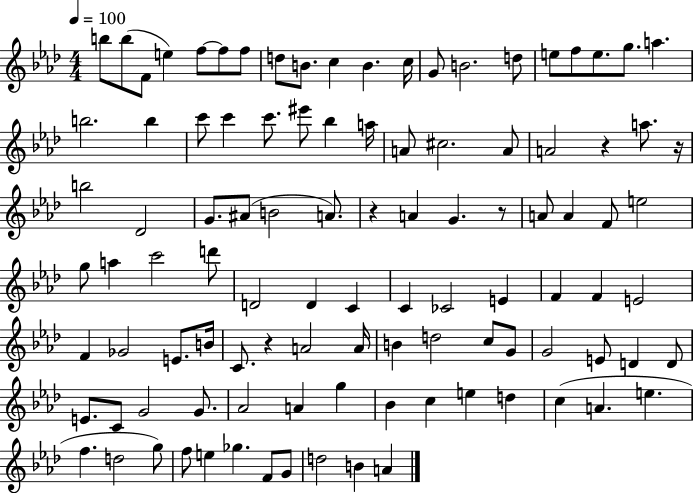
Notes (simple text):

B5/e B5/e F4/e E5/q F5/e F5/e F5/e D5/e B4/e. C5/q B4/q. C5/s G4/e B4/h. D5/e E5/e F5/e E5/e. G5/e. A5/q. B5/h. B5/q C6/e C6/q C6/e. E#6/e Bb5/q A5/s A4/e C#5/h. A4/e A4/h R/q A5/e. R/s B5/h Db4/h G4/e. A#4/e B4/h A4/e. R/q A4/q G4/q. R/e A4/e A4/q F4/e E5/h G5/e A5/q C6/h D6/e D4/h D4/q C4/q C4/q Cb4/h E4/q F4/q F4/q E4/h F4/q Gb4/h E4/e. B4/s C4/e. R/q A4/h A4/s B4/q D5/h C5/e G4/e G4/h E4/e D4/q D4/e E4/e. C4/e G4/h G4/e. Ab4/h A4/q G5/q Bb4/q C5/q E5/q D5/q C5/q A4/q. E5/q. F5/q. D5/h G5/e F5/e E5/q Gb5/q. F4/e G4/e D5/h B4/q A4/q